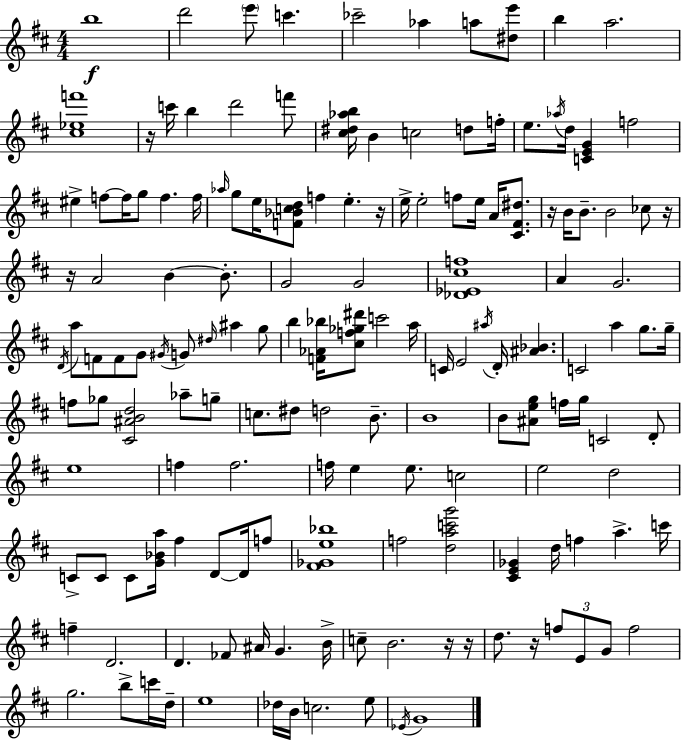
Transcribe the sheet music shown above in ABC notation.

X:1
T:
M:4/4
L:1/8
K:D
!f!b8 | d'4 e' =c'3 | !tenuto!_c'4 _a2 =a [^de'] | b2 a6 |
[c_e=f']8 | z/2 =c'/2 b2 d'4 =f' | [c^d_ab]/2 B2 =c4 =d .=f/2 | e3/2 {/_a/2} d/2 [=CEG]2 =f4 |
!accent!^e2 =f- =f/2 g =f3 =f/2 | {_a/2} g e/2 [=F_B=cd] =f2 .e3 z/2 | !accent!e/2 .e4 =f e/2 A/2 [C^F^d]3/2 | z/2 B/2 !tenuto!B3/2 B4 _c z/2 |
z/2 A4 B2- .B3/2 | G4 G4 | [_D_Ec=f]8 | A2 G6 |
{/D/2} a =F =F G {/^G/2} =G {^d/2} ^a2 =g | b2 [=F_A_b]/2 [c=f_g^d'] =c'4 =a/2 | =C/2 E4 {/^a/2} .D/2 [^A_B]3 | =C4 a2 g3/2 !tenuto!g/2 |
=f _g [C^ABd]4 !tenuto!_a !tenuto!=g | =c3/2 ^d =d4 !tenuto!B3/2 | B8 | B [^Aeg] =f/2 g/2 =C4 .D |
e8 | =f2 =f6 | =f/2 e2 e3/2 =c4 | e4 d4 |
!accent!=C =C =C [G_Ba]/2 f2 D- D/2 =f | [F_Ge_b]8 | =f4 [da=c'g']4 | [CE_G]2 d/2 =f2 !accent!a3 =c'/2 |
!tenuto!=f2 D6 | D3 _F ^A/2 G3 !accent!B/2 | !tenuto!=c B6 z/2 z/2 | d3/2 z/2 (3=f E G =f4 |
g6 !accent!b =c'/2 !tenuto!d/2 | e8 | _d/2 B/2 =c6 e | {/_E/2} G8 |]